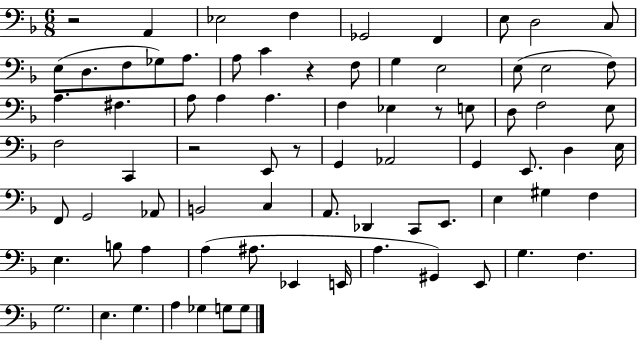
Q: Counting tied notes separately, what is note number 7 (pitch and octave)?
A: D3